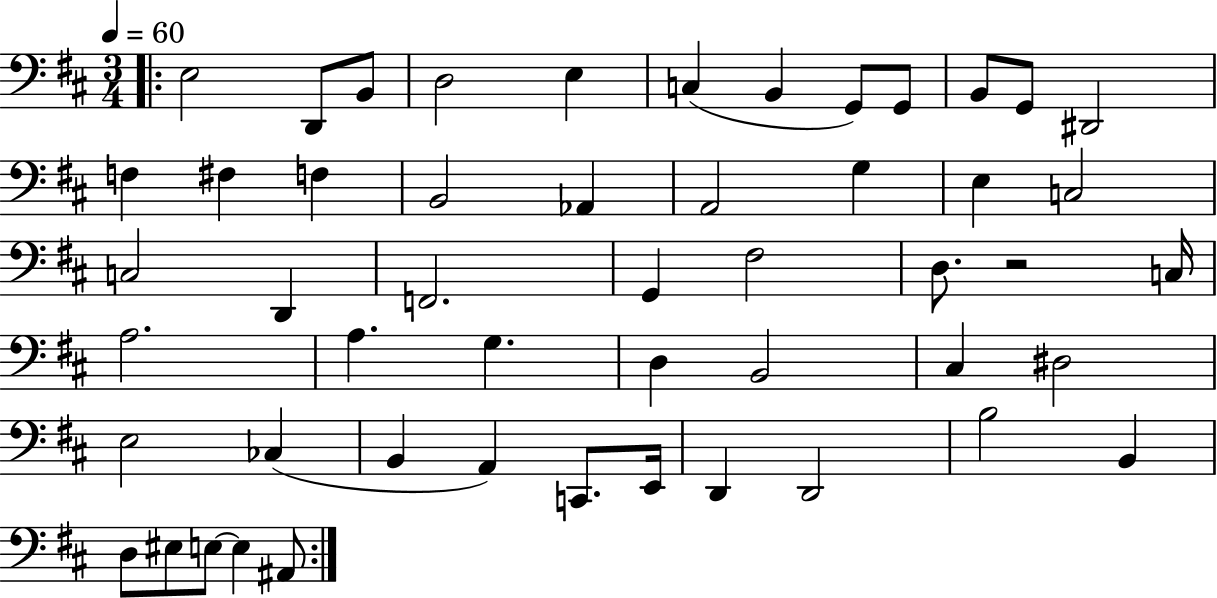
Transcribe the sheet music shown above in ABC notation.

X:1
T:
M:3/4
L:1/8
Q:1/4=60
K:D clef=bass
|: E,4 D,, B,, | D,4 E,2 | (=C,2 B,,2 G,,) G,, | B,, G,, ^D,,4 |
=F,2 ^F,2 =F,2 | B,,4 _A,,2 | A,,4 G,2 | E,2 =C,4 |
=C,4 D,,2 | =F,,6 | G,,2 F,4 | D,3/2 z4 =C,/2 |
A,6 | A,3 G,3 | D,2 B,,4 | C,2 ^D,4 |
E,4 (_C,2 | B,,2 A,,2) =C,,3/2 E,,/2 | D,,2 D,,4 | B,4 B,,2 |
D, ^E, =E,- =E,2 ^A,, :|